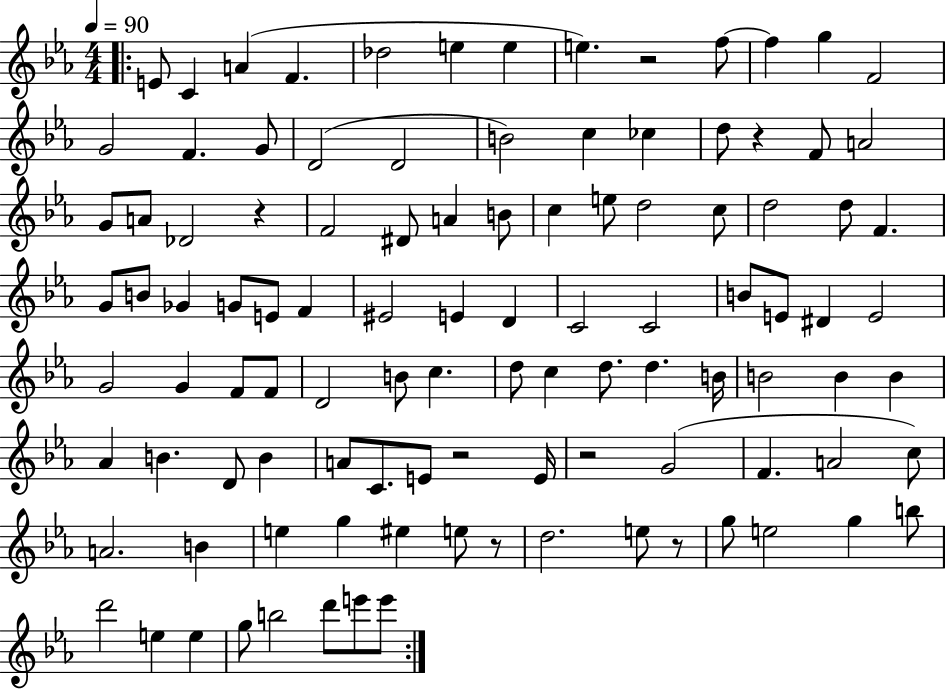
{
  \clef treble
  \numericTimeSignature
  \time 4/4
  \key ees \major
  \tempo 4 = 90
  \repeat volta 2 { \bar ".|:" e'8 c'4 a'4( f'4. | des''2 e''4 e''4 | e''4.) r2 f''8~ | f''4 g''4 f'2 | \break g'2 f'4. g'8 | d'2( d'2 | b'2) c''4 ces''4 | d''8 r4 f'8 a'2 | \break g'8 a'8 des'2 r4 | f'2 dis'8 a'4 b'8 | c''4 e''8 d''2 c''8 | d''2 d''8 f'4. | \break g'8 b'8 ges'4 g'8 e'8 f'4 | eis'2 e'4 d'4 | c'2 c'2 | b'8 e'8 dis'4 e'2 | \break g'2 g'4 f'8 f'8 | d'2 b'8 c''4. | d''8 c''4 d''8. d''4. b'16 | b'2 b'4 b'4 | \break aes'4 b'4. d'8 b'4 | a'8 c'8. e'8 r2 e'16 | r2 g'2( | f'4. a'2 c''8) | \break a'2. b'4 | e''4 g''4 eis''4 e''8 r8 | d''2. e''8 r8 | g''8 e''2 g''4 b''8 | \break d'''2 e''4 e''4 | g''8 b''2 d'''8 e'''8 e'''8 | }
}